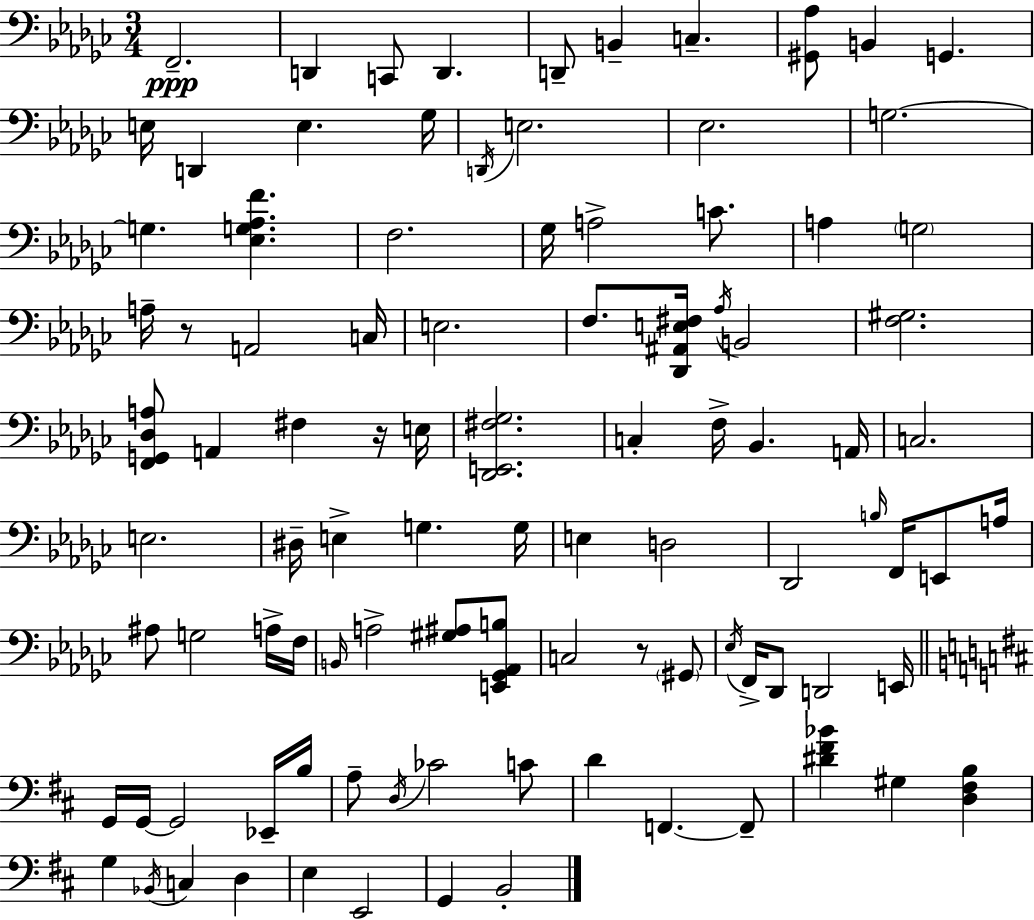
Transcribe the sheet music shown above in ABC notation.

X:1
T:
M:3/4
L:1/8
K:Ebm clef=bass
!ppp!!tenuto!F,,6 | =D,,2 =C,, =D,,3 | !tenuto!=D,, !tenuto!=B,,2 !tenuto!=C,3 | [^G,,A,] =B,,2 =G,,3 |
=E,/2 =D,,2 =E,3 G,/2 | {/=D,,/2} =E,6 | E,6 | =G,6- |
=G,3 [E,=G,A,F]3 | F,6 | G,/2 !accent!=A,4 =C3/2 | =A,2 =G,4 |
!tenuto!=A,/2 z =A,,4 =C,/2 | =E,6 | F,3/2 [D,,^A,,=E,^F,]/2 {/_A,/2} =B,,4 | [F,^G,]6 |
[F,,=G,,D,=A,] =A,,2 ^F,2 z/2 =E,/2 | [D,,=E,,^F,G,]6 | .=C,2 !accent!F,/2 B,,3 =A,,/2 | =C,6 |
=E,6 | !tenuto!^D,/2 !accent!=E,2 =G,3 =G,/2 | =E,2 =D,4 | D,,4 {=B,/2} F,,/2 =E,, =A,/2 |
^A, =G,4 !accent!=A,/2 F,/2 | {=B,,/2} !accent!=A,4 [^G,^A,] [=E,,_G,,_A,,=B,] | =C,4 z ^G,, | {/E,/2} !accent!F,,/2 D,, =D,,4 =E,,/2 ||
K:Bm clef=bass
G,,/2 G,,/2- G,,4 !tenuto!_E,,/2 B,/2 | !tenuto!A, {/D,/2} _C4 =C | D2 =F,,3- !tenuto!=F,, | [^DF_B]2 ^G,2 [=D,F,=B,]2 |
G,2 {/_B,,/2} =C,2 D,2 | E,2 E,,4 | G,,2 .B,,4 |]